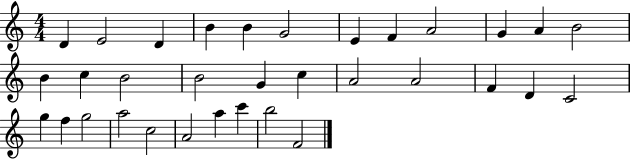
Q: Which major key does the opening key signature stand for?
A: C major